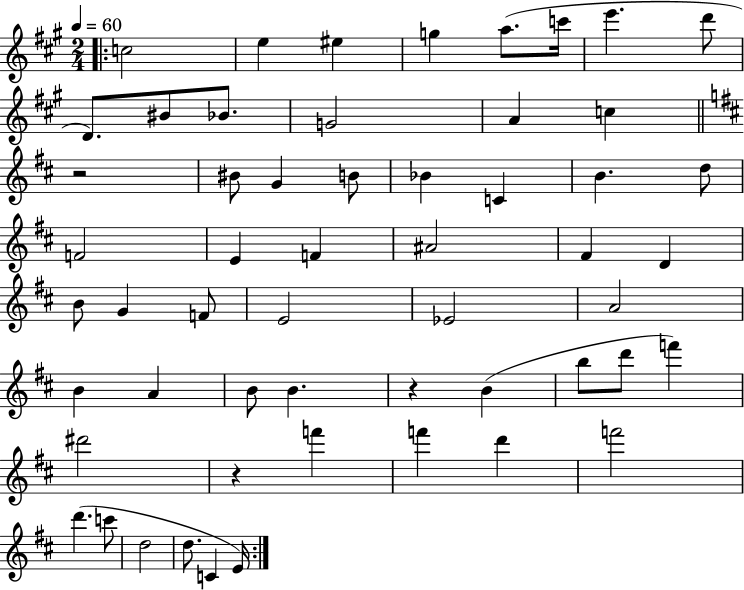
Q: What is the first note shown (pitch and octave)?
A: C5